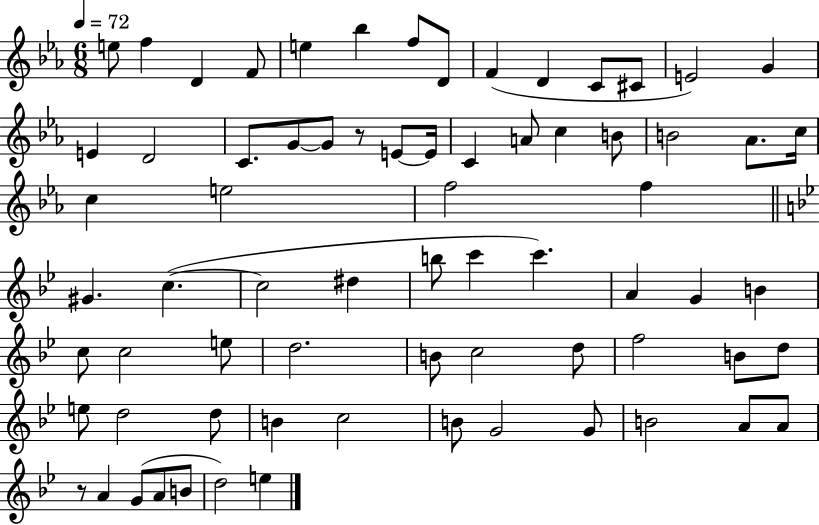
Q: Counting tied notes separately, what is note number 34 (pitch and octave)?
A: C5